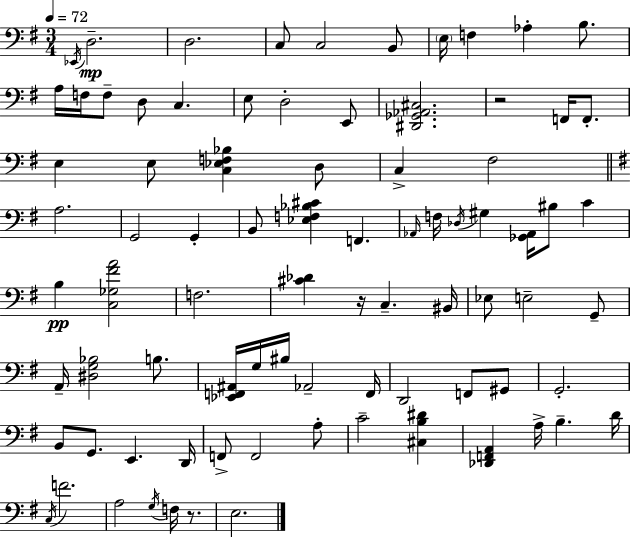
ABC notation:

X:1
T:
M:3/4
L:1/8
Q:1/4=72
K:G clef=bass
{/_E,,/2} !mp!!tenuto!D,6 | D,6 | C, C,4 B,, | E,/2 =F,2 ._A,2 B,3/2 |
A,/2 =F,/2 !tenuto!=F, D, C,3 | E, .D,4 E,, | [^D,,_G,,_A,,^C,]6 | z4 =F,,/2 .=F,,3/2 |
E,2 E, [C,_E,=F,_B,]2 D, | !accent!C,2 F,4 ||
K:G clef=bass
A,6 | G,,4 .G,,2 | B,, [_E,=F,_B,^C]2 =F,,3 | {_A,,/2} =F,/2 {/_D,/2} ^G,2 [_G,,_A,,]/2 ^B, C2 |
!pp!B,2 [C,_G,FA]4 | =F,6 | [^C_D]2 z/2 !tenuto!=C,3 ^B,,/2 | _E, !tenuto!=E,4 !tenuto!G,, |
!tenuto!A,,/2 [^D,G,_B,]4 =B,3/2 | [_E,,=F,,^A,,]/2 G,/2 ^B,/2 !tenuto!_A,,4 =F,,/2 | D,,4 =F,, ^G,, | .G,,6 |
B,, G,,3/2 E,,3 D,,/2 | !accent!=F,, =F,,4 .A, | !tenuto!C4 [^C,B,^D]2 | [_D,,=F,,A,,]2 !accent!A,/2 !tenuto!B,3 =D/2 |
{/C,/2} =F6 | A,4 {/G,/2} =F,/2 z3/2 | E,6 |]